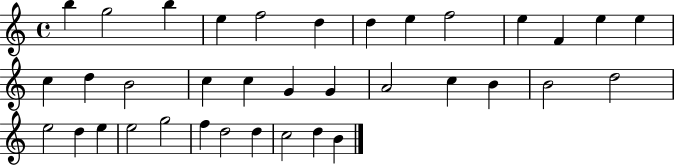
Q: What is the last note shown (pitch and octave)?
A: B4